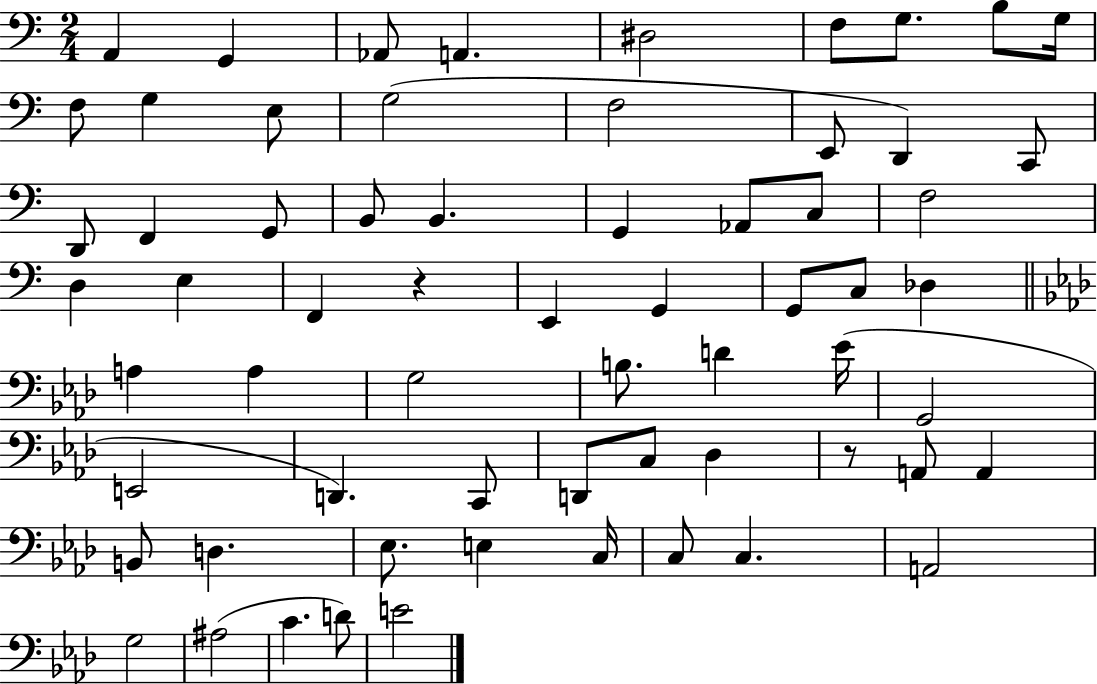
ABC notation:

X:1
T:
M:2/4
L:1/8
K:C clef=bass
A,,2 G,,2 | _A,, =A,,3 | ^D,4 | F, G,3/2 B, G,/2 |
F, G,2 E, | (G,4 | F,4 | E,, D,,2) C,, |
D,, F,,2 G,, | B,, B,,3 | G,,2 _A,, C, | F,4 |
D,2 E,2 | F,,2 z2 | E,,2 G,,2 | G,, C, _D,2 ||
K:Ab clef=bass
=A,2 =A,2 | G,4 | =B,3/2 =D2 (E/2 | G,,4 |
=E,,4 | =D,,3) C,, | =D,, C, _D,2 | z =A,, =A,,2 |
=B,, =D,3 | E,3/2 =E,2 C,/2 | C, C,3 | =A,,4 |
G,4 | (^A,4 | C3 =D) | =E4 |]